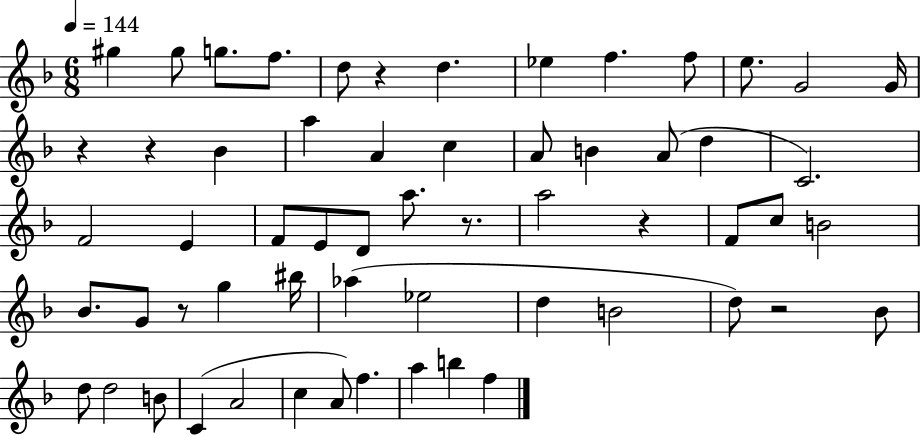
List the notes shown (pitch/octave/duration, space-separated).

G#5/q G#5/e G5/e. F5/e. D5/e R/q D5/q. Eb5/q F5/q. F5/e E5/e. G4/h G4/s R/q R/q Bb4/q A5/q A4/q C5/q A4/e B4/q A4/e D5/q C4/h. F4/h E4/q F4/e E4/e D4/e A5/e. R/e. A5/h R/q F4/e C5/e B4/h Bb4/e. G4/e R/e G5/q B#5/s Ab5/q Eb5/h D5/q B4/h D5/e R/h Bb4/e D5/e D5/h B4/e C4/q A4/h C5/q A4/e F5/q. A5/q B5/q F5/q